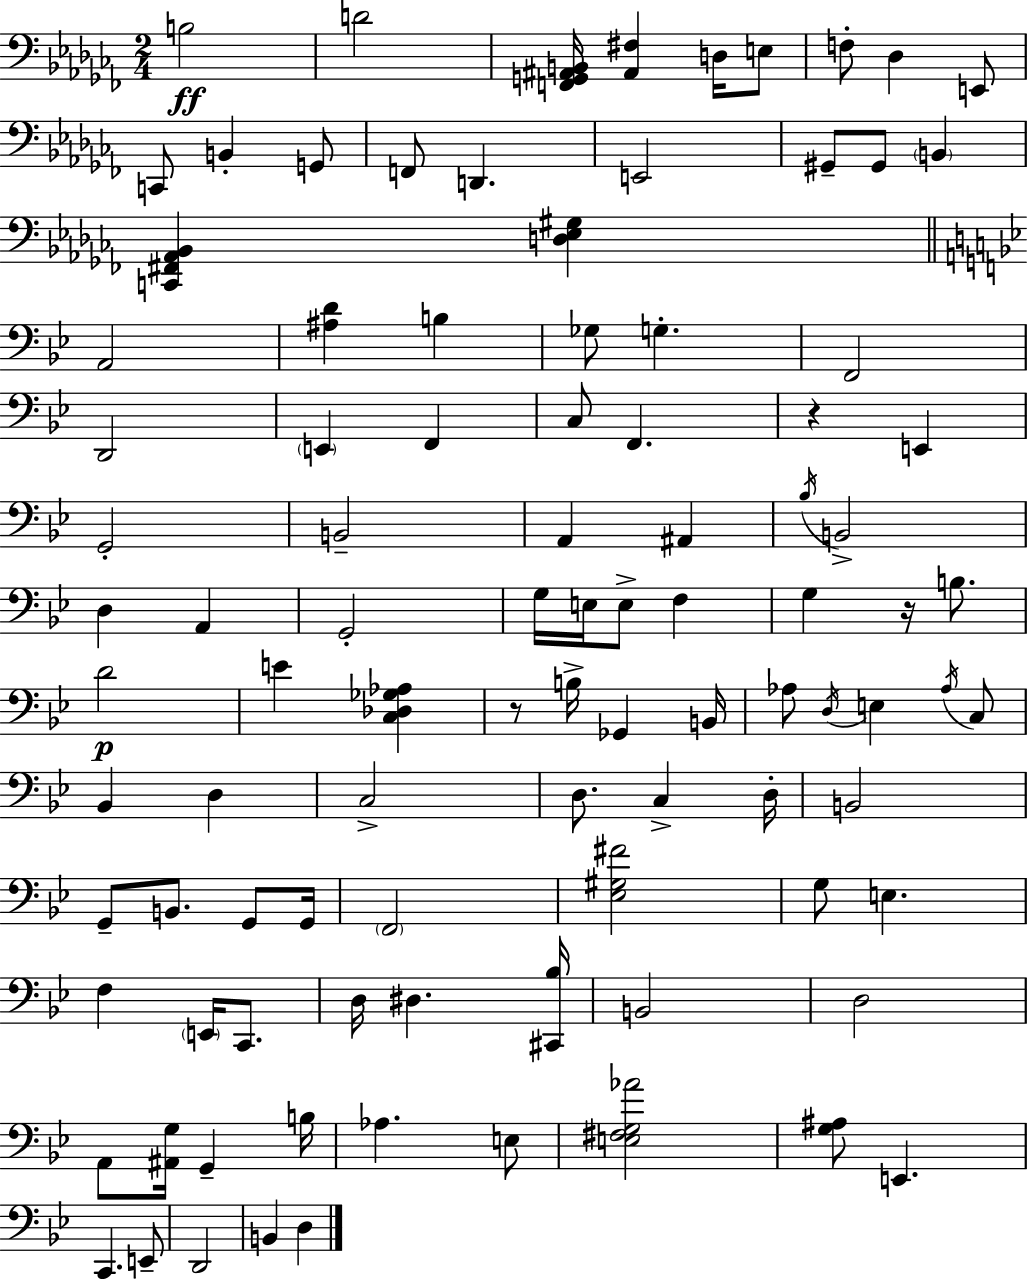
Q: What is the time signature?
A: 2/4